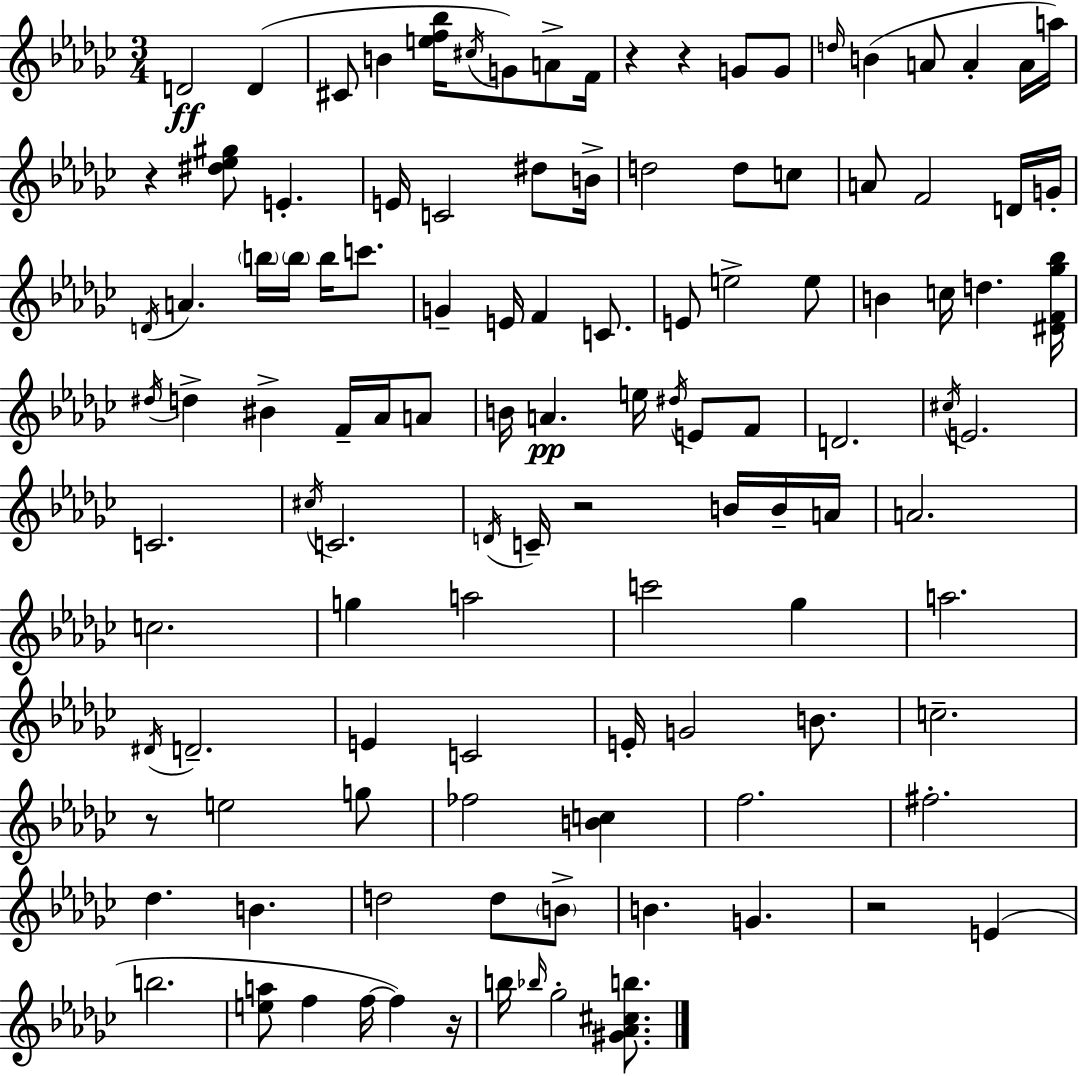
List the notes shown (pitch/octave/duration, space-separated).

D4/h D4/q C#4/e B4/q [E5,F5,Bb5]/s {C#5/s} G4/e A4/e F4/s R/q R/q G4/e G4/e {D5/s} B4/q A4/e A4/q A4/s A5/s R/q [D#5,Eb5,G#5]/e E4/q. E4/s C4/h D#5/e B4/s D5/h D5/e C5/e A4/e F4/h D4/s G4/s {D4/s} A4/q. B5/s B5/s B5/s C6/e. G4/q E4/s F4/q C4/e. E4/e E5/h E5/e B4/q C5/s D5/q. [D#4,F4,Gb5,Bb5]/s {D#5/s} D5/q B#4/q F4/s Ab4/s A4/e B4/s A4/q. E5/s {D#5/s} E4/e F4/e D4/h. {C#5/s} E4/h. C4/h. {C#5/s} C4/h. {D4/s} C4/s R/h B4/s B4/s A4/s A4/h. C5/h. G5/q A5/h C6/h Gb5/q A5/h. {D#4/s} D4/h. E4/q C4/h E4/s G4/h B4/e. C5/h. R/e E5/h G5/e Fb5/h [B4,C5]/q F5/h. F#5/h. Db5/q. B4/q. D5/h D5/e B4/e B4/q. G4/q. R/h E4/q B5/h. [E5,A5]/e F5/q F5/s F5/q R/s B5/s {Bb5/s} Gb5/h [G#4,Ab4,C#5,B5]/e.